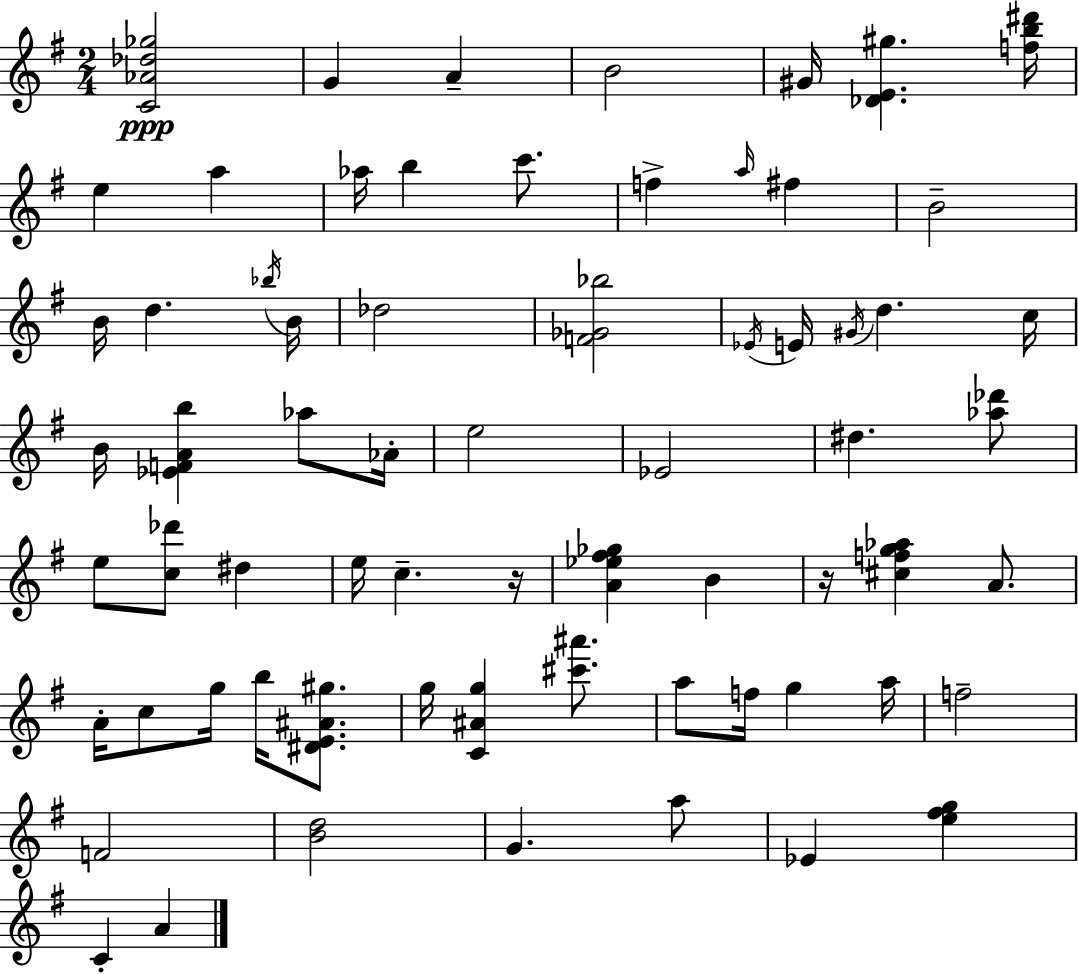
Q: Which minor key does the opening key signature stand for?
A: E minor